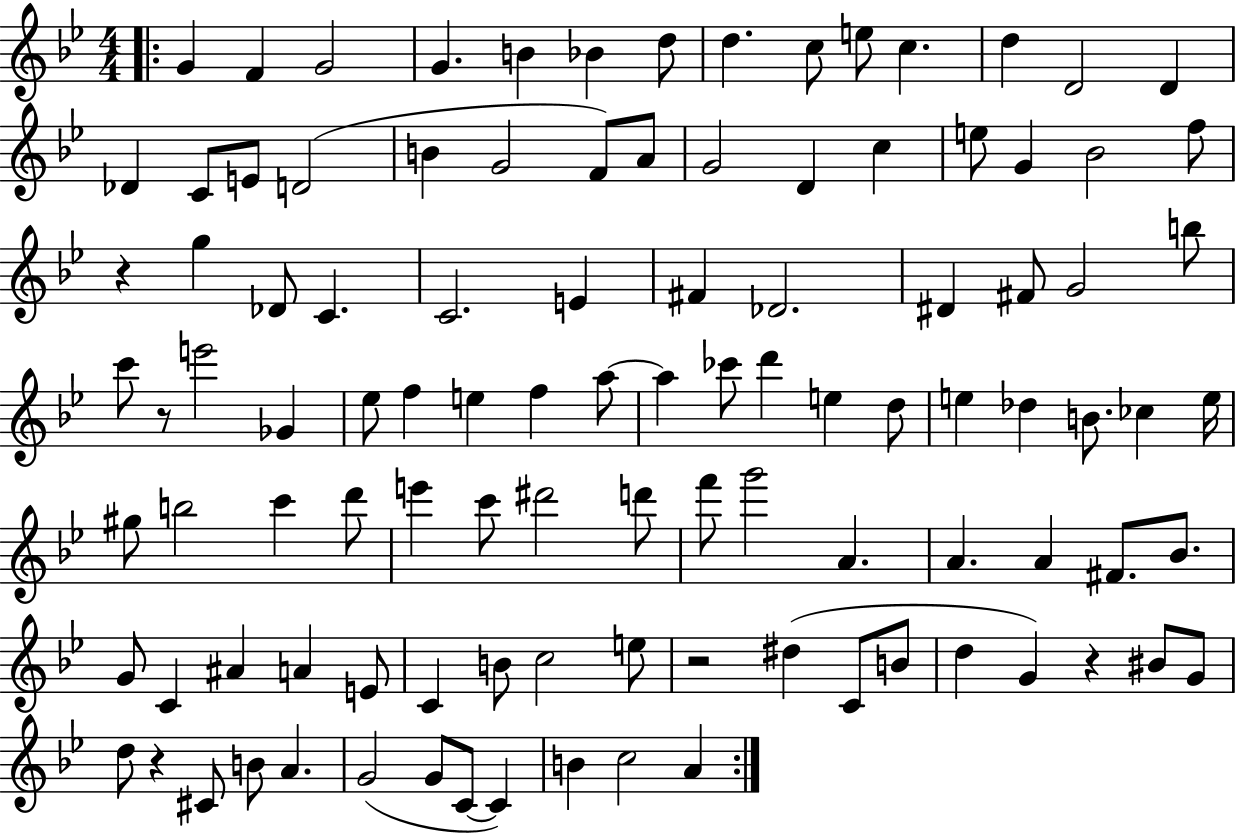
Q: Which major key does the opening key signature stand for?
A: Bb major